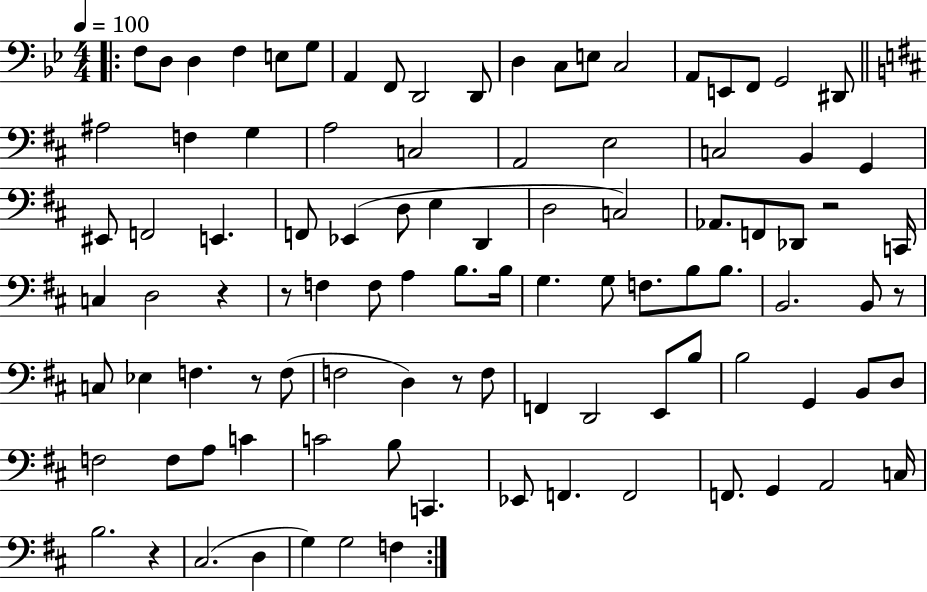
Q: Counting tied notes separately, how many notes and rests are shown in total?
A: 99